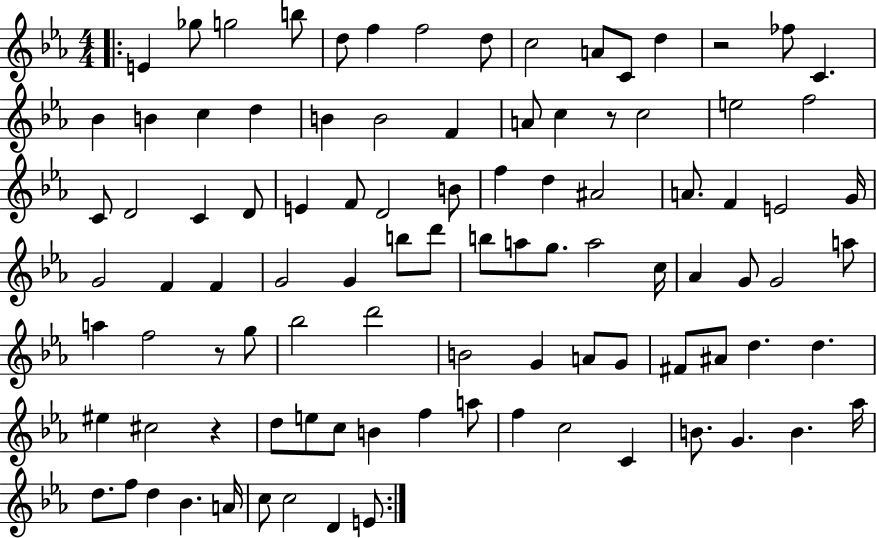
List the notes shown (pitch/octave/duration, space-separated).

E4/q Gb5/e G5/h B5/e D5/e F5/q F5/h D5/e C5/h A4/e C4/e D5/q R/h Fb5/e C4/q. Bb4/q B4/q C5/q D5/q B4/q B4/h F4/q A4/e C5/q R/e C5/h E5/h F5/h C4/e D4/h C4/q D4/e E4/q F4/e D4/h B4/e F5/q D5/q A#4/h A4/e. F4/q E4/h G4/s G4/h F4/q F4/q G4/h G4/q B5/e D6/e B5/e A5/e G5/e. A5/h C5/s Ab4/q G4/e G4/h A5/e A5/q F5/h R/e G5/e Bb5/h D6/h B4/h G4/q A4/e G4/e F#4/e A#4/e D5/q. D5/q. E#5/q C#5/h R/q D5/e E5/e C5/e B4/q F5/q A5/e F5/q C5/h C4/q B4/e. G4/q. B4/q. Ab5/s D5/e. F5/e D5/q Bb4/q. A4/s C5/e C5/h D4/q E4/e